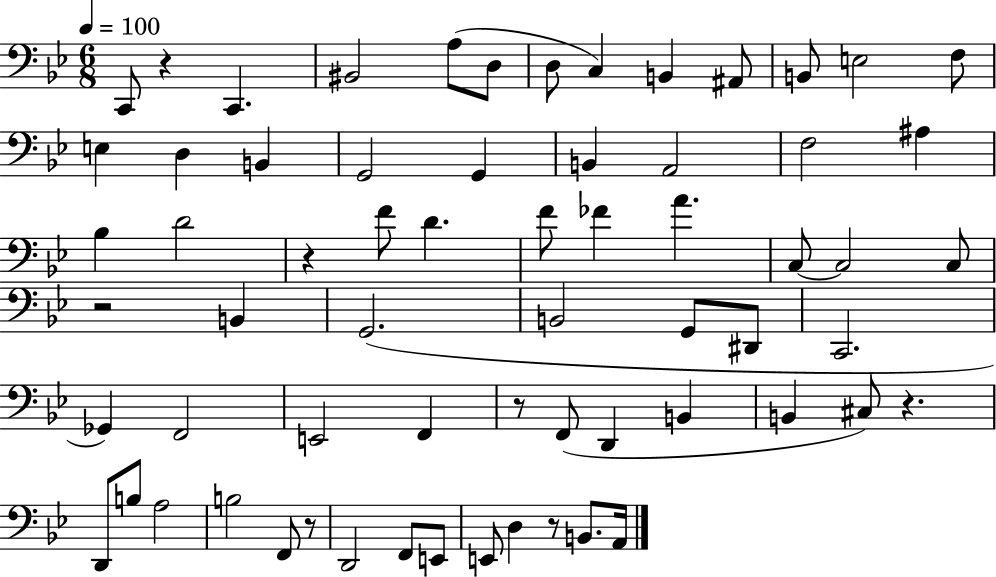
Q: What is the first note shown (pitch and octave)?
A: C2